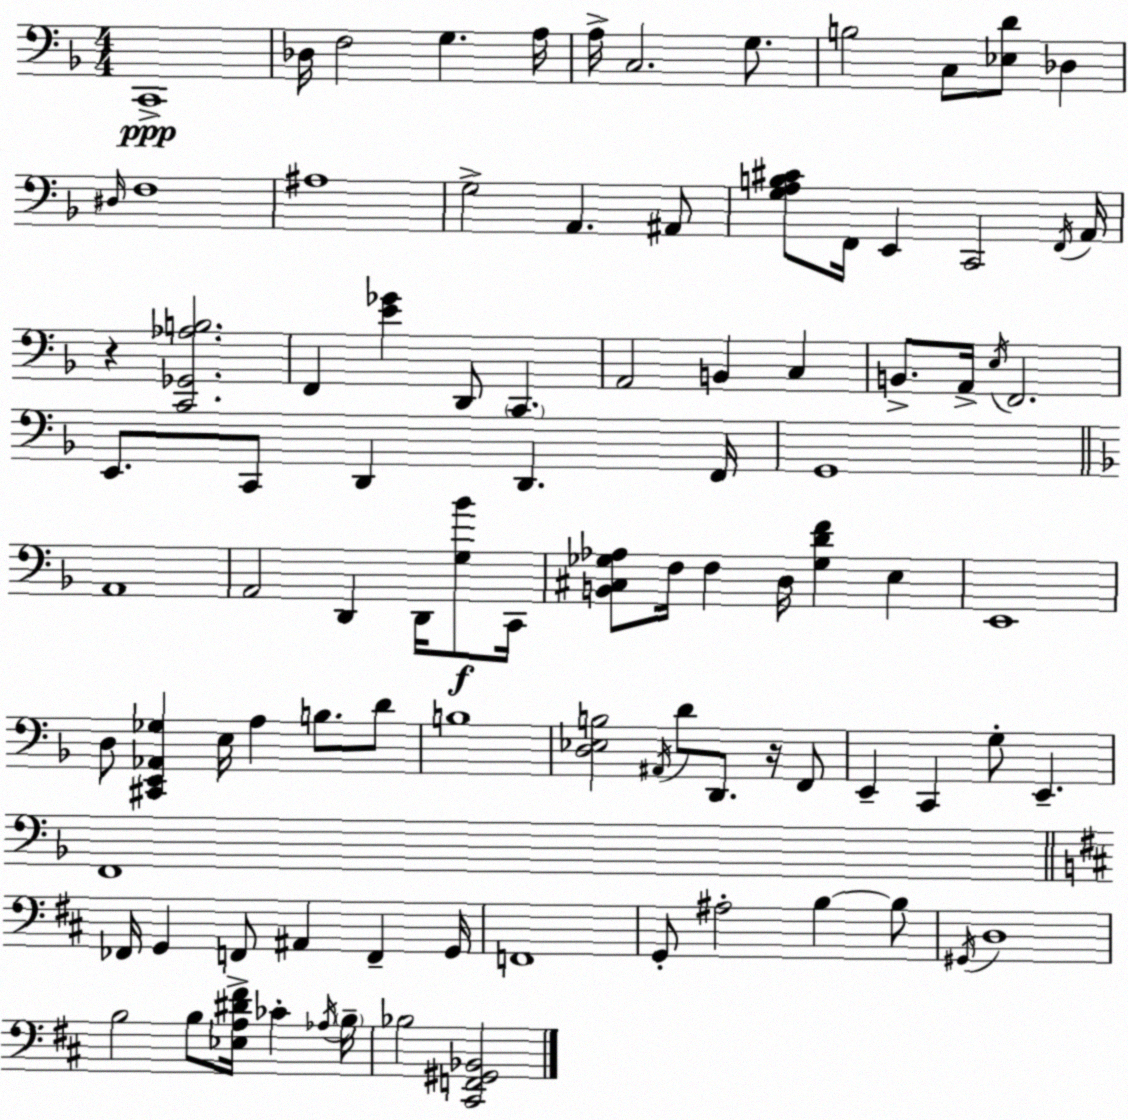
X:1
T:
M:4/4
L:1/8
K:Dm clef=bass
!ppp!!accent!C,,8 | _D,/2 F,4 G,3 A,/2 | !accent!A,/2 C,6 G,3/2 | =B,4 C, [_E,D] _D,2 |
{^D,/2} F,8 | ^A,8 | !accent!G,4 A,,3 ^A,, | [G,A,=B,^C] F,,/2 E,,2 =C,,4 {/F,,/2} A,,/2 |
z2 [C,,_G,,_A,=B,]6 | F,,2 [E_G]2 D,, C,,3 | A,,4 =B,,2 C,2 | !accent!=B,,3/2 !accent!A,,/2 {/E,/2} F,,6 |
E,,3/2 C,, D,,2 D,,3 F,,/2 | G,,8 ||
K:F clef=bass
A,,8 | A,,4 D,,2 D,,/2 !f![G,B] C,,/2 | [=B,,^C,_G,_A,] F,/2 F,2 D,/2 [_G,DF]2 E,2 | E,,8 |
D, [^C,,E,,_A,,_G,]2 E,/2 =A,2 =B,3/2 D | =B,8 | [D,_E,=B,]4 {/^A,,/2} D D,,3/2 z/2 F,, | !tenuto!E,,2 C,,2 .G, !tenuto!E,,3 |
F,,8 ||
K:D clef=bass
_F,,/2 G,,2 !accent!=F,, ^A,,2 !tenuto!=F,,2 G,,/2 | =F,,8 | .G,, .^A,4 B,2- B, | {/^G,,/2} D,8 |
B,4 B, [_E,A,^DF]/2 ._C2 {/_A,/2} !tenuto!B,/2 | _B,4 [C,,=F,,^G,,_B,,]4 |]